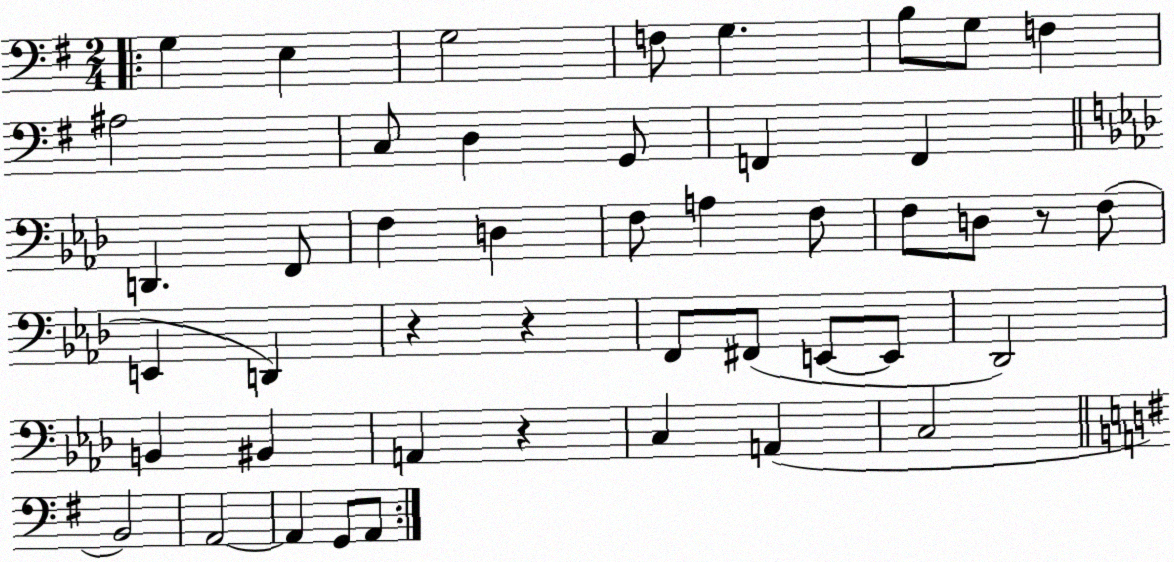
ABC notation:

X:1
T:
M:2/4
L:1/8
K:G clef=bass
|: G,2 E,2 | G,4 | =F, G,3 | B, G, =F,2 |
^A,4 | C, D,2 G,, | =F,,2 =F,,2 ||
K:Ab clef=bass
=D,,3 F,, | F,2 =D,2 | F, =A,2 F, | F, =D, z (F, |
=E,,2 =D,,2) | z2 z2 | F,, (^F,, =E,,- =E,, | D,,4) |
=B,,2 ^B,,2 | =A,,2 z2 | C,2 (=A,,2 | C,4 ||
K:Em clef=bass
B,,4) | A,,4- | A,,2 G,, A,, :|